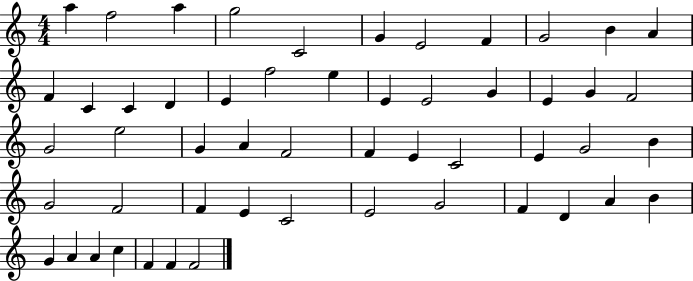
A5/q F5/h A5/q G5/h C4/h G4/q E4/h F4/q G4/h B4/q A4/q F4/q C4/q C4/q D4/q E4/q F5/h E5/q E4/q E4/h G4/q E4/q G4/q F4/h G4/h E5/h G4/q A4/q F4/h F4/q E4/q C4/h E4/q G4/h B4/q G4/h F4/h F4/q E4/q C4/h E4/h G4/h F4/q D4/q A4/q B4/q G4/q A4/q A4/q C5/q F4/q F4/q F4/h